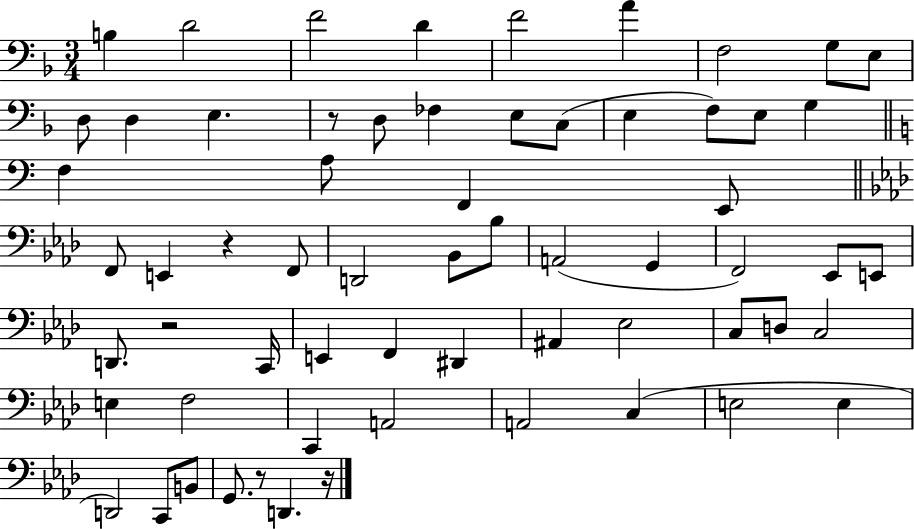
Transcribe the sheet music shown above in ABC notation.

X:1
T:
M:3/4
L:1/8
K:F clef=bass
=B,2 D4 | F4 D2 | F4 A2 | F,4 G, E, |
D, D,2 E,3 | z D, _F,2 E, (C, | E,2 F,) E, G,2 ||
K:Am clef=bass
F,2 A, F,,2 E,, ||
K:Fm clef=bass
F,, =E,,2 z2 F,, | =D,,4 B,, B, | (=A,,4 G,,2 | F,,4) E,, =E,, |
=D,,3/2 z4 C,,/2 | =E,,2 F,,2 ^D,,2 | ^A,,2 E,4 | C, =D, C,4 |
=E,2 F,4 | C,,2 =A,,4 | =A,,4 (C,2 | =E,4 =E,2 |
=D,,4) C,, =B,, | G,,3/2 z =D,,3 z/2 |]